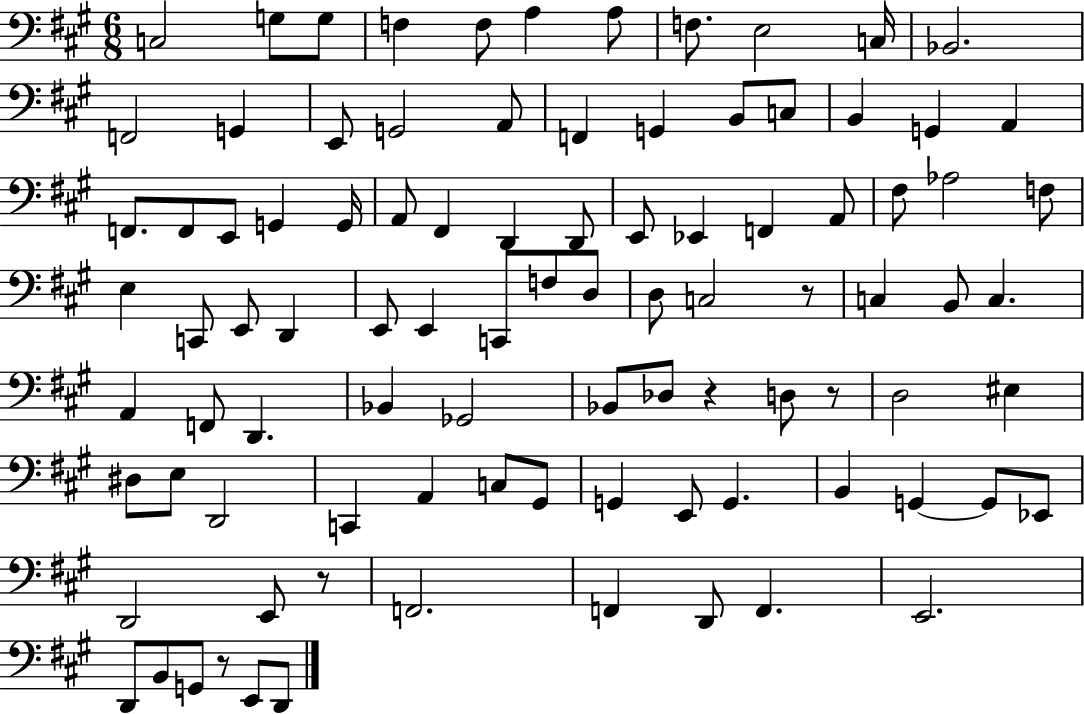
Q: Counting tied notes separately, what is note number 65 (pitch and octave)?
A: E3